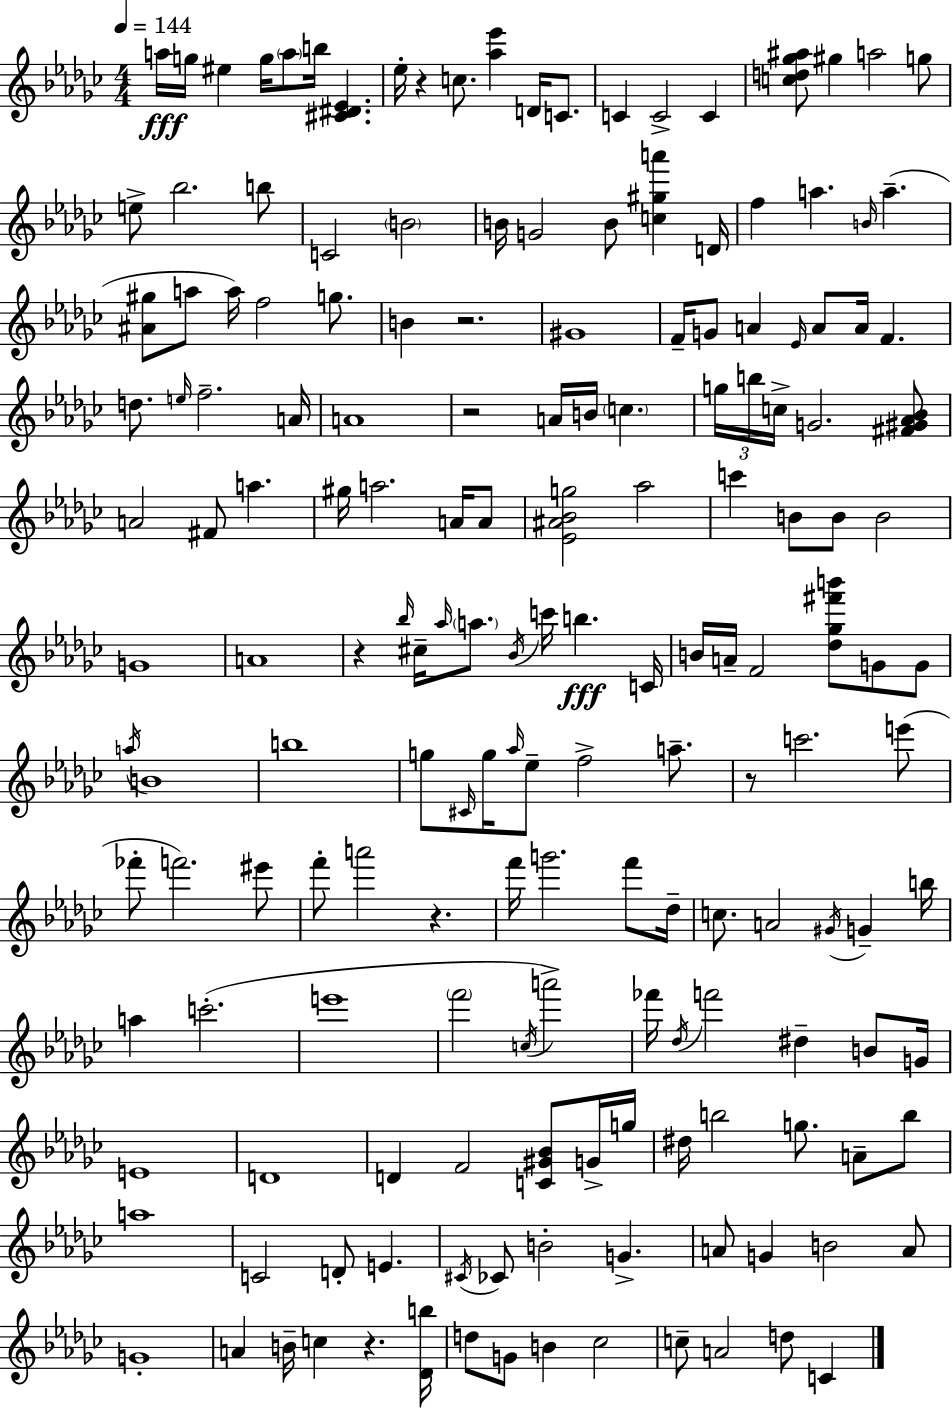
{
  \clef treble
  \numericTimeSignature
  \time 4/4
  \key ees \minor
  \tempo 4 = 144
  a''16\fff g''16 eis''4 g''16 \parenthesize a''8 b''16 <cis' dis' ees'>4. | ees''16-. r4 c''8. <aes'' ees'''>4 d'16 c'8. | c'4 c'2-> c'4 | <c'' d'' ges'' ais''>8 gis''4 a''2 g''8 | \break e''8-> bes''2. b''8 | c'2 \parenthesize b'2 | b'16 g'2 b'8 <c'' gis'' a'''>4 d'16 | f''4 a''4. \grace { b'16 }( a''4.-- | \break <ais' gis''>8 a''8 a''16) f''2 g''8. | b'4 r2. | gis'1 | f'16-- g'8 a'4 \grace { ees'16 } a'8 a'16 f'4. | \break d''8. \grace { e''16 } f''2.-- a'16 | a'1 | r2 a'16 b'16 \parenthesize c''4. | \tuplet 3/2 { g''16 b''16 c''16-> } g'2. <fis' gis' aes' bes'>8 | \break a'2 fis'8 a''4. | gis''16 a''2. a'16 a'8 | <ees' ais' bes' g''>2 aes''2 | c'''4 b'8 b'8 b'2 | \break g'1 | a'1 | r4 \grace { bes''16 } cis''16-- \grace { aes''16 } \parenthesize a''8. \acciaccatura { bes'16 } c'''16 b''4.\fff c'16 | b'16 a'16-- f'2 <des'' ges'' fis''' b'''>8 g'8 g'8 | \break \acciaccatura { a''16 } b'1 | b''1 | g''8 \grace { cis'16 } g''16 \grace { aes''16 } ees''8-- f''2-> a''8.-- | r8 c'''2. e'''8( | \break fes'''8-. f'''2.) eis'''8 | f'''8-. a'''2 r4. | f'''16 g'''2. f'''8 des''16-- | c''8. a'2 \acciaccatura { gis'16 } g'4-- b''16 | \break a''4 c'''2.-.( | e'''1 | \parenthesize f'''2 \acciaccatura { c''16 } a'''2->) | fes'''16 \acciaccatura { des''16 } f'''2 dis''4-- b'8 g'16 | \break e'1 | d'1 | d'4 f'2 <c' gis' bes'>8 g'16-> g''16 | dis''16 b''2 g''8. a'8-- b''8 | \break a''1 | c'2 d'8-. e'4. | \acciaccatura { cis'16 } ces'8 b'2-. g'4.-> | a'8 g'4 b'2 a'8 | \break g'1-. | a'4 b'16-- c''4 r4. <des' b''>16 | d''8 g'8 b'4 ces''2 | c''8-- a'2 d''8 c'4 | \break \bar "|."
}